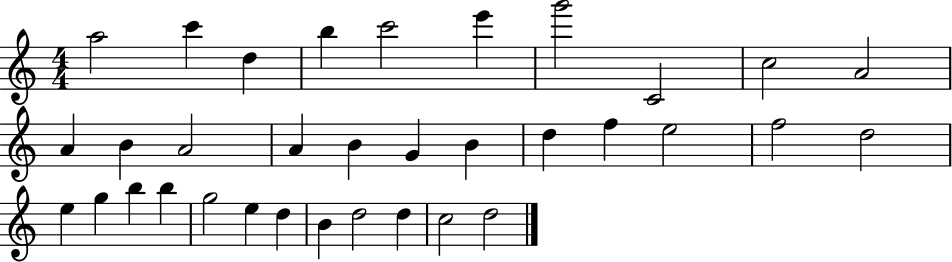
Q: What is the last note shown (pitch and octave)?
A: D5